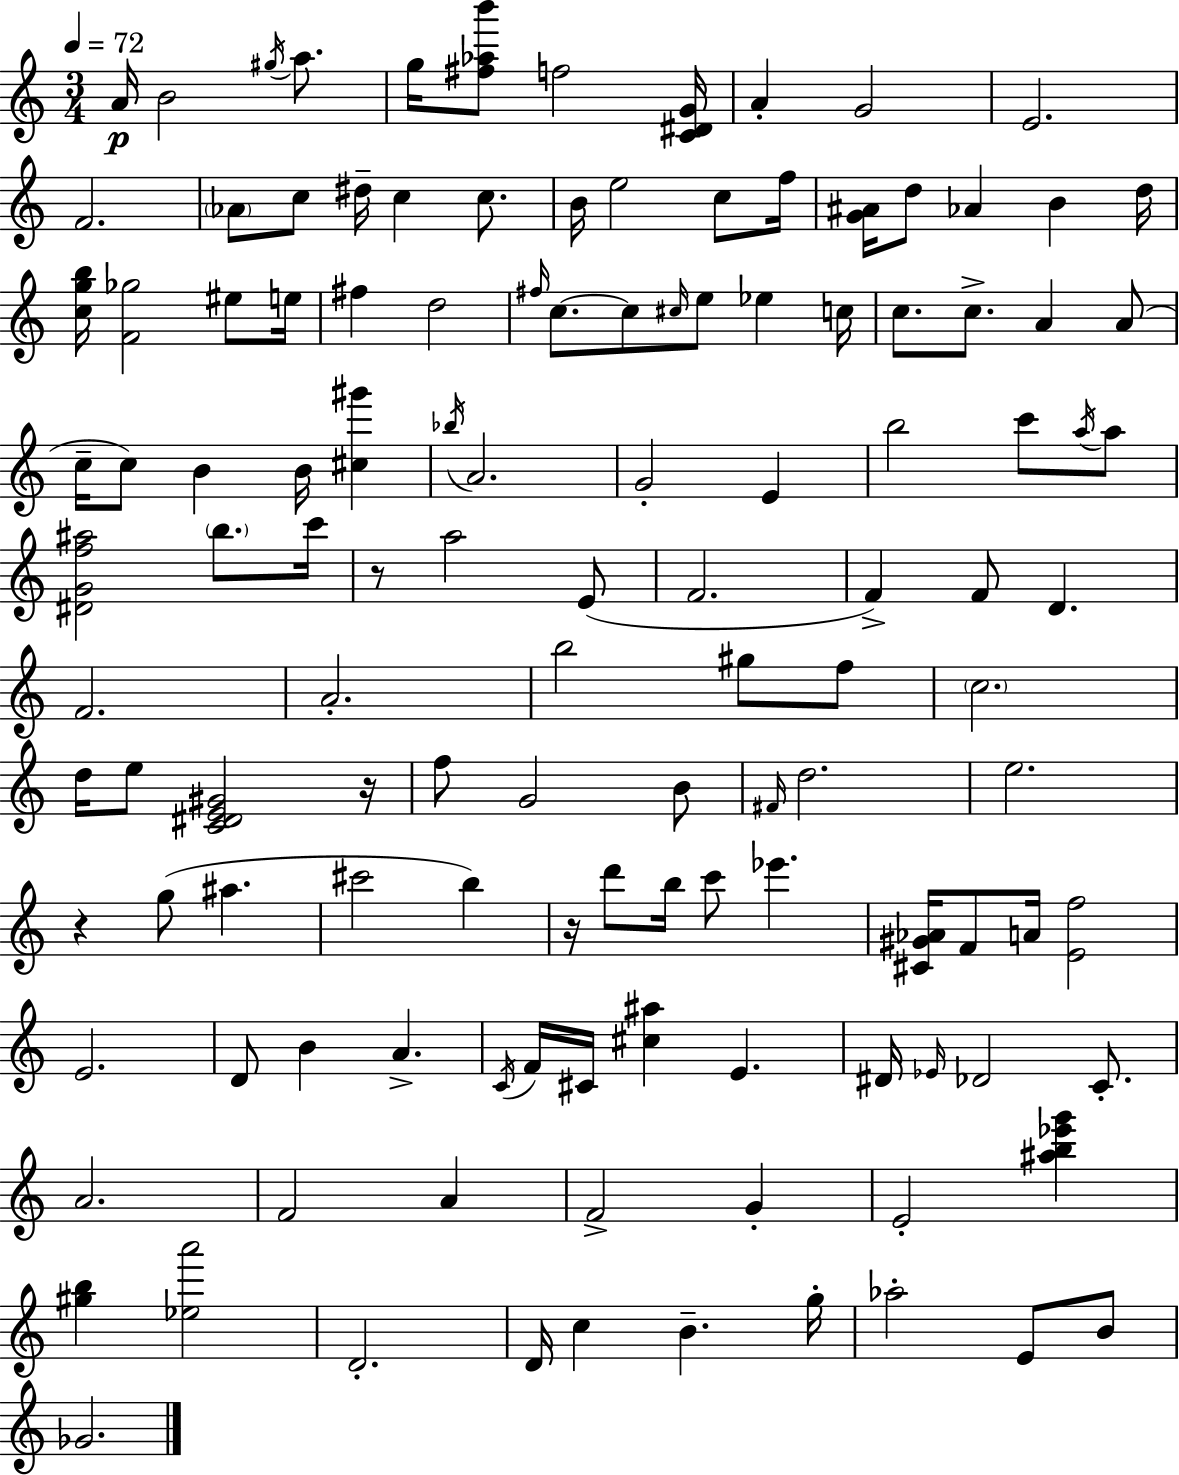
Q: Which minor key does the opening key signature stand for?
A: A minor